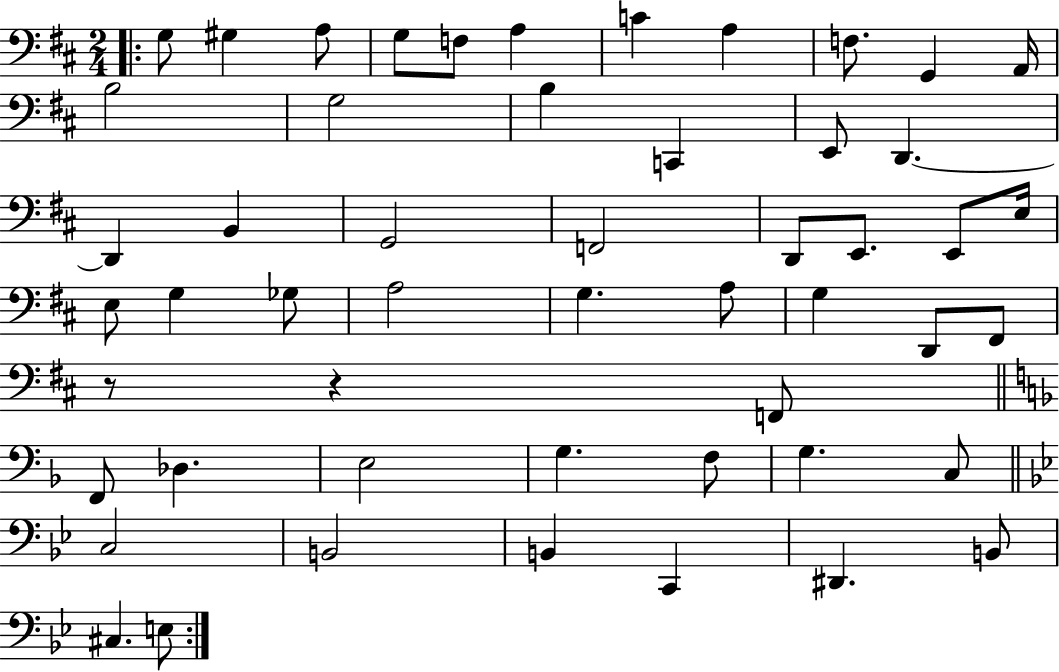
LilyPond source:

{
  \clef bass
  \numericTimeSignature
  \time 2/4
  \key d \major
  \repeat volta 2 { \bar ".|:" g8 gis4 a8 | g8 f8 a4 | c'4 a4 | f8. g,4 a,16 | \break b2 | g2 | b4 c,4 | e,8 d,4.~ | \break d,4 b,4 | g,2 | f,2 | d,8 e,8. e,8 e16 | \break e8 g4 ges8 | a2 | g4. a8 | g4 d,8 fis,8 | \break r8 r4 f,8 | \bar "||" \break \key d \minor f,8 des4. | e2 | g4. f8 | g4. c8 | \break \bar "||" \break \key g \minor c2 | b,2 | b,4 c,4 | dis,4. b,8 | \break cis4. e8 | }
}